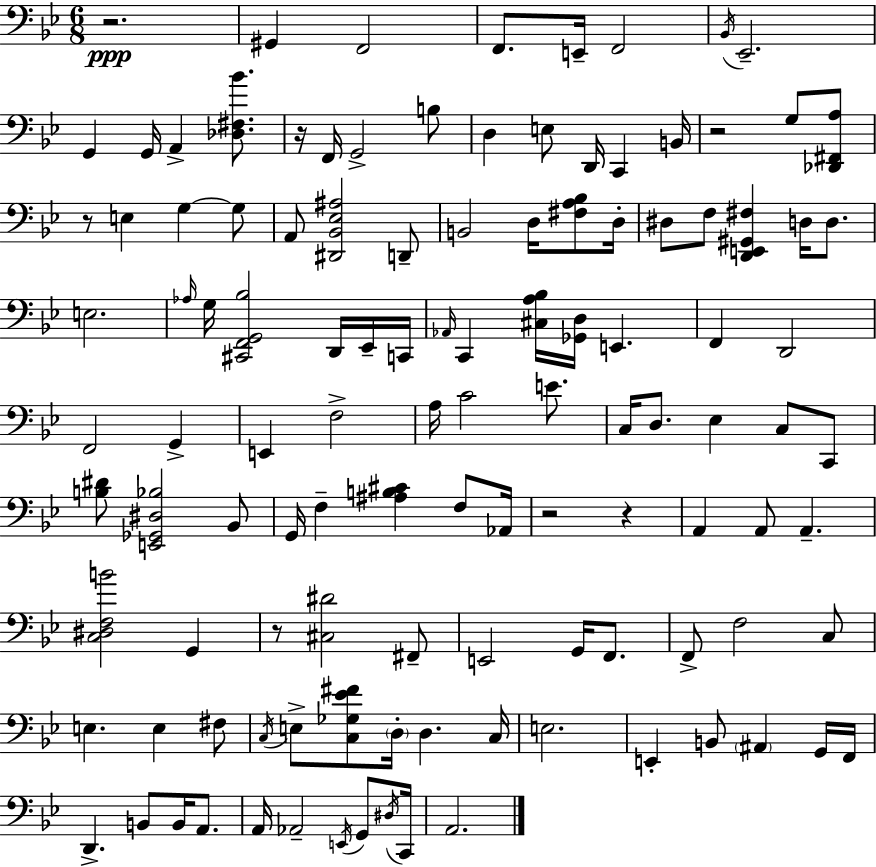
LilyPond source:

{
  \clef bass
  \numericTimeSignature
  \time 6/8
  \key bes \major
  r2.\ppp | gis,4 f,2 | f,8. e,16-- f,2 | \acciaccatura { bes,16 } ees,2.-- | \break g,4 g,16 a,4-> <des fis bes'>8. | r16 f,16 g,2-> b8 | d4 e8 d,16 c,4 b,16 | r2 g8 <des, fis, a>8 | \break r8 e4 g4~ g8 | a,8 <dis, bes, ees ais>2 d,8-- | b,2 d16 <fis a bes>8 d16-. | dis8 f8 <d, e, gis, fis>4 d16 d8. | \break e2. | \grace { aes16 } g16 <cis, f, g, bes>2 d,16 ees,16-- c,16 | \grace { aes,16 } c,4 <cis a bes>16 <ges, d>16 e,4. | f,4 d,2 | \break f,2 g,4-> | e,4 f2-> | a16 c'2 e'8. | c16 d8. ees4 c8 c,8 | \break <b dis'>8 <e, ges, dis bes>2 bes,8 | g,16 f4-- <ais b cis'>4 f8 aes,16 | r2 r4 | a,4 a,8 a,4.-- | \break <c dis f b'>2 g,4 | r8 <cis dis'>2 fis,8-- | e,2 g,16 f,8. | f,8-> f2 c8 | \break e4. e4 fis8 | \acciaccatura { c16 } e8-> <c ges ees' fis'>8 \parenthesize d16-. d4. c16 | e2. | e,4-. b,8 \parenthesize ais,4 g,16 f,16 | \break d,4.-> b,8 b,16 a,8. | a,16 aes,2-- \acciaccatura { e,16 } g,8 \acciaccatura { dis16 } c,16 | a,2. | \bar "|."
}